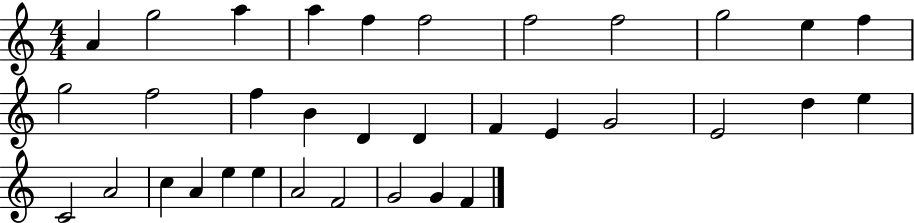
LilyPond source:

{
  \clef treble
  \numericTimeSignature
  \time 4/4
  \key c \major
  a'4 g''2 a''4 | a''4 f''4 f''2 | f''2 f''2 | g''2 e''4 f''4 | \break g''2 f''2 | f''4 b'4 d'4 d'4 | f'4 e'4 g'2 | e'2 d''4 e''4 | \break c'2 a'2 | c''4 a'4 e''4 e''4 | a'2 f'2 | g'2 g'4 f'4 | \break \bar "|."
}